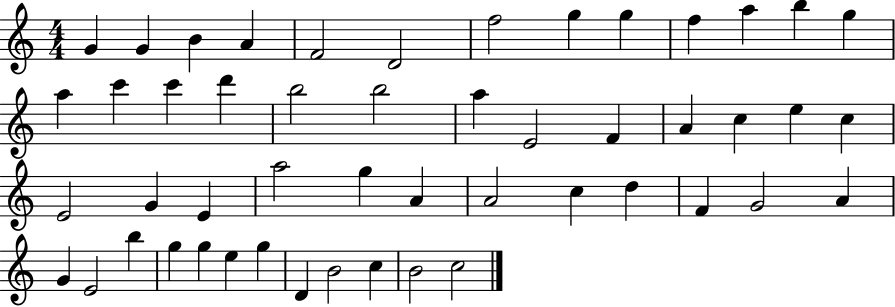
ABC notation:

X:1
T:
M:4/4
L:1/8
K:C
G2 G2 B2 A2 | F4 D4 | f4 g2 g2 | f2 a2 b2 g2 |
a2 c'2 c'2 d'2 | b4 b4 | a2 E4 F2 | A2 c2 e2 c2 |
E4 G2 E2 | a4 g2 A2 | A4 c2 d2 | F2 G4 A2 |
G2 E4 b2 | g2 g2 e2 g2 | D2 B4 c2 | B4 c4 |]